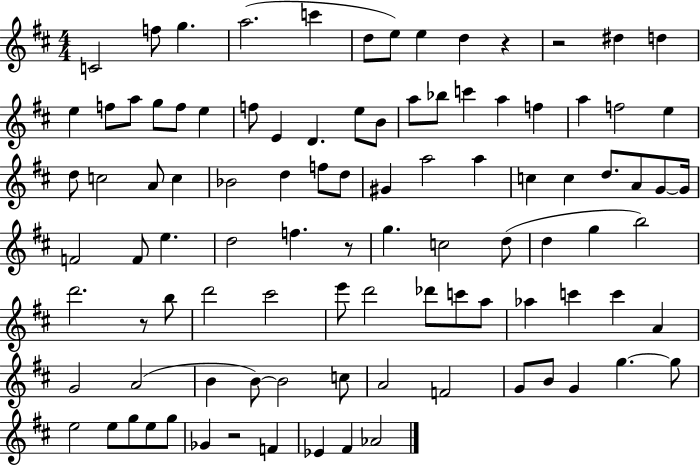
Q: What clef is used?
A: treble